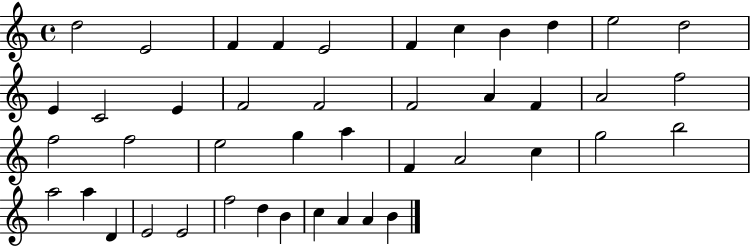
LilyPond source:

{
  \clef treble
  \time 4/4
  \defaultTimeSignature
  \key c \major
  d''2 e'2 | f'4 f'4 e'2 | f'4 c''4 b'4 d''4 | e''2 d''2 | \break e'4 c'2 e'4 | f'2 f'2 | f'2 a'4 f'4 | a'2 f''2 | \break f''2 f''2 | e''2 g''4 a''4 | f'4 a'2 c''4 | g''2 b''2 | \break a''2 a''4 d'4 | e'2 e'2 | f''2 d''4 b'4 | c''4 a'4 a'4 b'4 | \break \bar "|."
}